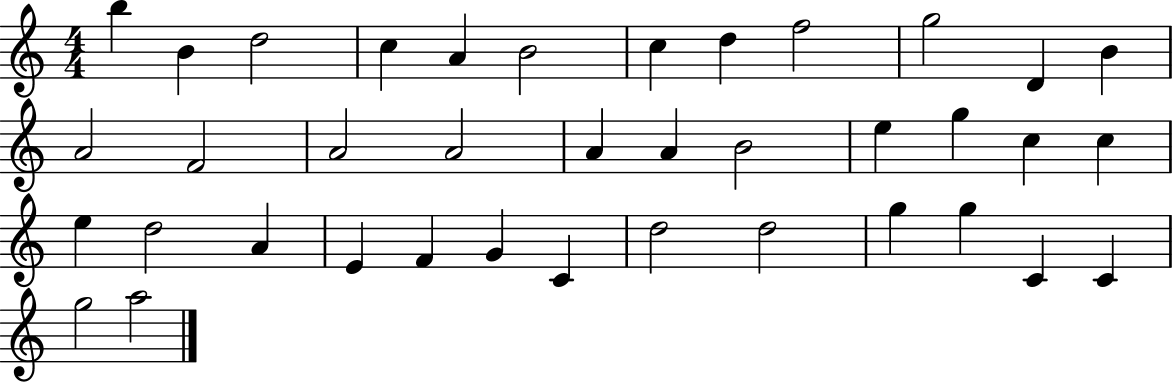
{
  \clef treble
  \numericTimeSignature
  \time 4/4
  \key c \major
  b''4 b'4 d''2 | c''4 a'4 b'2 | c''4 d''4 f''2 | g''2 d'4 b'4 | \break a'2 f'2 | a'2 a'2 | a'4 a'4 b'2 | e''4 g''4 c''4 c''4 | \break e''4 d''2 a'4 | e'4 f'4 g'4 c'4 | d''2 d''2 | g''4 g''4 c'4 c'4 | \break g''2 a''2 | \bar "|."
}